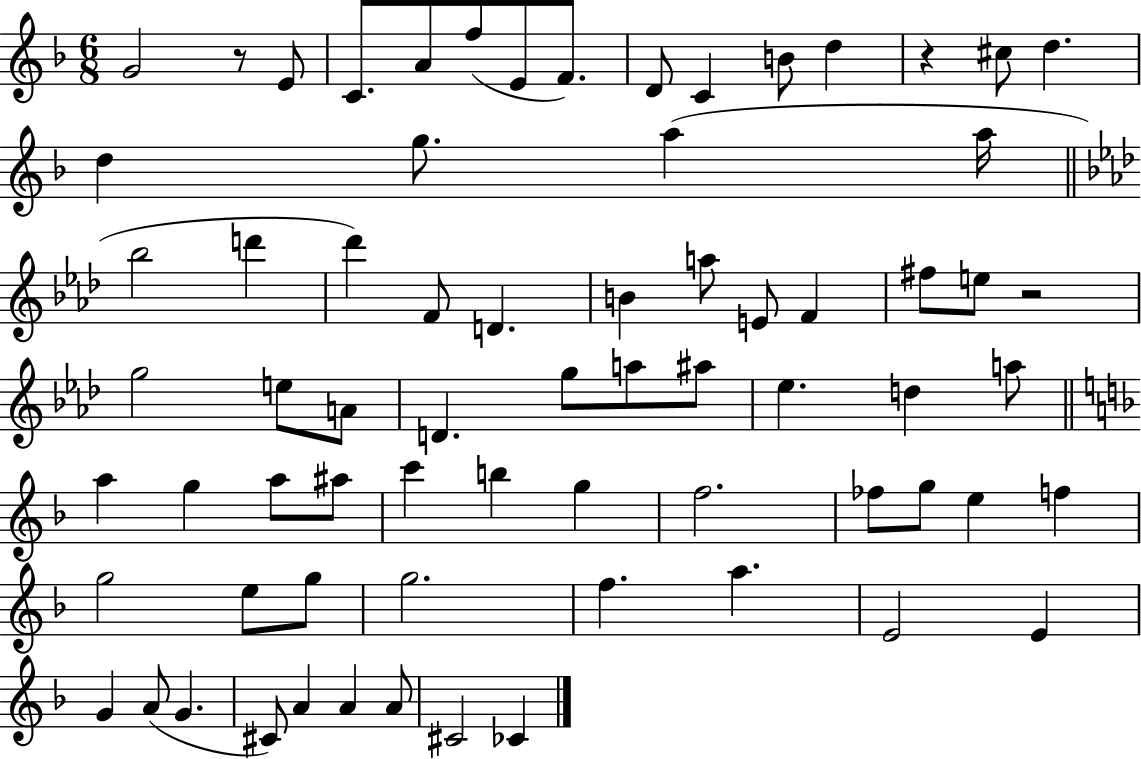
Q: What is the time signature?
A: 6/8